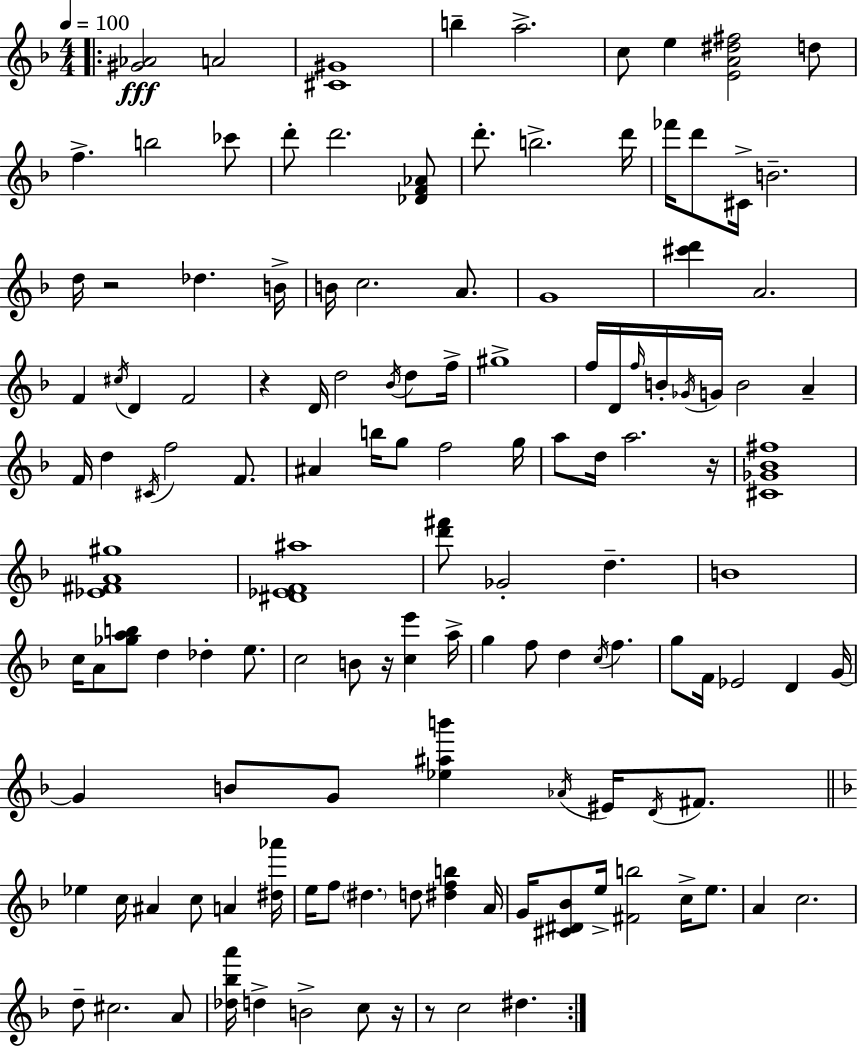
[G#4,Ab4]/h A4/h [C#4,G#4]/w B5/q A5/h. C5/e E5/q [E4,A4,D#5,F#5]/h D5/e F5/q. B5/h Cb6/e D6/e D6/h. [Db4,F4,Ab4]/e D6/e. B5/h. D6/s Fb6/s D6/e C#4/s B4/h. D5/s R/h Db5/q. B4/s B4/s C5/h. A4/e. G4/w [C#6,D6]/q A4/h. F4/q {C#5/s} D4/q F4/h R/q D4/s D5/h {Bb4/s} D5/e F5/s G#5/w F5/s D4/s {F5/s} B4/s {Gb4/s} G4/s B4/h A4/q F4/s D5/q {C#4/s} F5/h F4/e. A#4/q B5/s G5/e F5/h G5/s A5/e D5/s A5/h. R/s [C#4,Gb4,Bb4,F#5]/w [Eb4,F#4,A4,G#5]/w [D#4,Eb4,F4,A#5]/w [D6,F#6]/e Gb4/h D5/q. B4/w C5/s A4/e [Gb5,A5,B5]/e D5/q Db5/q E5/e. C5/h B4/e R/s [C5,E6]/q A5/s G5/q F5/e D5/q {C5/s} F5/q. G5/e F4/s Eb4/h D4/q G4/s G4/q B4/e G4/e [Eb5,A#5,B6]/q {Ab4/s} E#4/s {D4/s} F#4/e. Eb5/q C5/s A#4/q C5/e A4/q [D#5,Ab6]/s E5/s F5/e D#5/q. D5/e [D#5,F5,B5]/q A4/s G4/s [C#4,D#4,Bb4]/e E5/s [F#4,B5]/h C5/s E5/e. A4/q C5/h. D5/e C#5/h. A4/e [Db5,Bb5,A6]/s D5/q B4/h C5/e R/s R/e C5/h D#5/q.